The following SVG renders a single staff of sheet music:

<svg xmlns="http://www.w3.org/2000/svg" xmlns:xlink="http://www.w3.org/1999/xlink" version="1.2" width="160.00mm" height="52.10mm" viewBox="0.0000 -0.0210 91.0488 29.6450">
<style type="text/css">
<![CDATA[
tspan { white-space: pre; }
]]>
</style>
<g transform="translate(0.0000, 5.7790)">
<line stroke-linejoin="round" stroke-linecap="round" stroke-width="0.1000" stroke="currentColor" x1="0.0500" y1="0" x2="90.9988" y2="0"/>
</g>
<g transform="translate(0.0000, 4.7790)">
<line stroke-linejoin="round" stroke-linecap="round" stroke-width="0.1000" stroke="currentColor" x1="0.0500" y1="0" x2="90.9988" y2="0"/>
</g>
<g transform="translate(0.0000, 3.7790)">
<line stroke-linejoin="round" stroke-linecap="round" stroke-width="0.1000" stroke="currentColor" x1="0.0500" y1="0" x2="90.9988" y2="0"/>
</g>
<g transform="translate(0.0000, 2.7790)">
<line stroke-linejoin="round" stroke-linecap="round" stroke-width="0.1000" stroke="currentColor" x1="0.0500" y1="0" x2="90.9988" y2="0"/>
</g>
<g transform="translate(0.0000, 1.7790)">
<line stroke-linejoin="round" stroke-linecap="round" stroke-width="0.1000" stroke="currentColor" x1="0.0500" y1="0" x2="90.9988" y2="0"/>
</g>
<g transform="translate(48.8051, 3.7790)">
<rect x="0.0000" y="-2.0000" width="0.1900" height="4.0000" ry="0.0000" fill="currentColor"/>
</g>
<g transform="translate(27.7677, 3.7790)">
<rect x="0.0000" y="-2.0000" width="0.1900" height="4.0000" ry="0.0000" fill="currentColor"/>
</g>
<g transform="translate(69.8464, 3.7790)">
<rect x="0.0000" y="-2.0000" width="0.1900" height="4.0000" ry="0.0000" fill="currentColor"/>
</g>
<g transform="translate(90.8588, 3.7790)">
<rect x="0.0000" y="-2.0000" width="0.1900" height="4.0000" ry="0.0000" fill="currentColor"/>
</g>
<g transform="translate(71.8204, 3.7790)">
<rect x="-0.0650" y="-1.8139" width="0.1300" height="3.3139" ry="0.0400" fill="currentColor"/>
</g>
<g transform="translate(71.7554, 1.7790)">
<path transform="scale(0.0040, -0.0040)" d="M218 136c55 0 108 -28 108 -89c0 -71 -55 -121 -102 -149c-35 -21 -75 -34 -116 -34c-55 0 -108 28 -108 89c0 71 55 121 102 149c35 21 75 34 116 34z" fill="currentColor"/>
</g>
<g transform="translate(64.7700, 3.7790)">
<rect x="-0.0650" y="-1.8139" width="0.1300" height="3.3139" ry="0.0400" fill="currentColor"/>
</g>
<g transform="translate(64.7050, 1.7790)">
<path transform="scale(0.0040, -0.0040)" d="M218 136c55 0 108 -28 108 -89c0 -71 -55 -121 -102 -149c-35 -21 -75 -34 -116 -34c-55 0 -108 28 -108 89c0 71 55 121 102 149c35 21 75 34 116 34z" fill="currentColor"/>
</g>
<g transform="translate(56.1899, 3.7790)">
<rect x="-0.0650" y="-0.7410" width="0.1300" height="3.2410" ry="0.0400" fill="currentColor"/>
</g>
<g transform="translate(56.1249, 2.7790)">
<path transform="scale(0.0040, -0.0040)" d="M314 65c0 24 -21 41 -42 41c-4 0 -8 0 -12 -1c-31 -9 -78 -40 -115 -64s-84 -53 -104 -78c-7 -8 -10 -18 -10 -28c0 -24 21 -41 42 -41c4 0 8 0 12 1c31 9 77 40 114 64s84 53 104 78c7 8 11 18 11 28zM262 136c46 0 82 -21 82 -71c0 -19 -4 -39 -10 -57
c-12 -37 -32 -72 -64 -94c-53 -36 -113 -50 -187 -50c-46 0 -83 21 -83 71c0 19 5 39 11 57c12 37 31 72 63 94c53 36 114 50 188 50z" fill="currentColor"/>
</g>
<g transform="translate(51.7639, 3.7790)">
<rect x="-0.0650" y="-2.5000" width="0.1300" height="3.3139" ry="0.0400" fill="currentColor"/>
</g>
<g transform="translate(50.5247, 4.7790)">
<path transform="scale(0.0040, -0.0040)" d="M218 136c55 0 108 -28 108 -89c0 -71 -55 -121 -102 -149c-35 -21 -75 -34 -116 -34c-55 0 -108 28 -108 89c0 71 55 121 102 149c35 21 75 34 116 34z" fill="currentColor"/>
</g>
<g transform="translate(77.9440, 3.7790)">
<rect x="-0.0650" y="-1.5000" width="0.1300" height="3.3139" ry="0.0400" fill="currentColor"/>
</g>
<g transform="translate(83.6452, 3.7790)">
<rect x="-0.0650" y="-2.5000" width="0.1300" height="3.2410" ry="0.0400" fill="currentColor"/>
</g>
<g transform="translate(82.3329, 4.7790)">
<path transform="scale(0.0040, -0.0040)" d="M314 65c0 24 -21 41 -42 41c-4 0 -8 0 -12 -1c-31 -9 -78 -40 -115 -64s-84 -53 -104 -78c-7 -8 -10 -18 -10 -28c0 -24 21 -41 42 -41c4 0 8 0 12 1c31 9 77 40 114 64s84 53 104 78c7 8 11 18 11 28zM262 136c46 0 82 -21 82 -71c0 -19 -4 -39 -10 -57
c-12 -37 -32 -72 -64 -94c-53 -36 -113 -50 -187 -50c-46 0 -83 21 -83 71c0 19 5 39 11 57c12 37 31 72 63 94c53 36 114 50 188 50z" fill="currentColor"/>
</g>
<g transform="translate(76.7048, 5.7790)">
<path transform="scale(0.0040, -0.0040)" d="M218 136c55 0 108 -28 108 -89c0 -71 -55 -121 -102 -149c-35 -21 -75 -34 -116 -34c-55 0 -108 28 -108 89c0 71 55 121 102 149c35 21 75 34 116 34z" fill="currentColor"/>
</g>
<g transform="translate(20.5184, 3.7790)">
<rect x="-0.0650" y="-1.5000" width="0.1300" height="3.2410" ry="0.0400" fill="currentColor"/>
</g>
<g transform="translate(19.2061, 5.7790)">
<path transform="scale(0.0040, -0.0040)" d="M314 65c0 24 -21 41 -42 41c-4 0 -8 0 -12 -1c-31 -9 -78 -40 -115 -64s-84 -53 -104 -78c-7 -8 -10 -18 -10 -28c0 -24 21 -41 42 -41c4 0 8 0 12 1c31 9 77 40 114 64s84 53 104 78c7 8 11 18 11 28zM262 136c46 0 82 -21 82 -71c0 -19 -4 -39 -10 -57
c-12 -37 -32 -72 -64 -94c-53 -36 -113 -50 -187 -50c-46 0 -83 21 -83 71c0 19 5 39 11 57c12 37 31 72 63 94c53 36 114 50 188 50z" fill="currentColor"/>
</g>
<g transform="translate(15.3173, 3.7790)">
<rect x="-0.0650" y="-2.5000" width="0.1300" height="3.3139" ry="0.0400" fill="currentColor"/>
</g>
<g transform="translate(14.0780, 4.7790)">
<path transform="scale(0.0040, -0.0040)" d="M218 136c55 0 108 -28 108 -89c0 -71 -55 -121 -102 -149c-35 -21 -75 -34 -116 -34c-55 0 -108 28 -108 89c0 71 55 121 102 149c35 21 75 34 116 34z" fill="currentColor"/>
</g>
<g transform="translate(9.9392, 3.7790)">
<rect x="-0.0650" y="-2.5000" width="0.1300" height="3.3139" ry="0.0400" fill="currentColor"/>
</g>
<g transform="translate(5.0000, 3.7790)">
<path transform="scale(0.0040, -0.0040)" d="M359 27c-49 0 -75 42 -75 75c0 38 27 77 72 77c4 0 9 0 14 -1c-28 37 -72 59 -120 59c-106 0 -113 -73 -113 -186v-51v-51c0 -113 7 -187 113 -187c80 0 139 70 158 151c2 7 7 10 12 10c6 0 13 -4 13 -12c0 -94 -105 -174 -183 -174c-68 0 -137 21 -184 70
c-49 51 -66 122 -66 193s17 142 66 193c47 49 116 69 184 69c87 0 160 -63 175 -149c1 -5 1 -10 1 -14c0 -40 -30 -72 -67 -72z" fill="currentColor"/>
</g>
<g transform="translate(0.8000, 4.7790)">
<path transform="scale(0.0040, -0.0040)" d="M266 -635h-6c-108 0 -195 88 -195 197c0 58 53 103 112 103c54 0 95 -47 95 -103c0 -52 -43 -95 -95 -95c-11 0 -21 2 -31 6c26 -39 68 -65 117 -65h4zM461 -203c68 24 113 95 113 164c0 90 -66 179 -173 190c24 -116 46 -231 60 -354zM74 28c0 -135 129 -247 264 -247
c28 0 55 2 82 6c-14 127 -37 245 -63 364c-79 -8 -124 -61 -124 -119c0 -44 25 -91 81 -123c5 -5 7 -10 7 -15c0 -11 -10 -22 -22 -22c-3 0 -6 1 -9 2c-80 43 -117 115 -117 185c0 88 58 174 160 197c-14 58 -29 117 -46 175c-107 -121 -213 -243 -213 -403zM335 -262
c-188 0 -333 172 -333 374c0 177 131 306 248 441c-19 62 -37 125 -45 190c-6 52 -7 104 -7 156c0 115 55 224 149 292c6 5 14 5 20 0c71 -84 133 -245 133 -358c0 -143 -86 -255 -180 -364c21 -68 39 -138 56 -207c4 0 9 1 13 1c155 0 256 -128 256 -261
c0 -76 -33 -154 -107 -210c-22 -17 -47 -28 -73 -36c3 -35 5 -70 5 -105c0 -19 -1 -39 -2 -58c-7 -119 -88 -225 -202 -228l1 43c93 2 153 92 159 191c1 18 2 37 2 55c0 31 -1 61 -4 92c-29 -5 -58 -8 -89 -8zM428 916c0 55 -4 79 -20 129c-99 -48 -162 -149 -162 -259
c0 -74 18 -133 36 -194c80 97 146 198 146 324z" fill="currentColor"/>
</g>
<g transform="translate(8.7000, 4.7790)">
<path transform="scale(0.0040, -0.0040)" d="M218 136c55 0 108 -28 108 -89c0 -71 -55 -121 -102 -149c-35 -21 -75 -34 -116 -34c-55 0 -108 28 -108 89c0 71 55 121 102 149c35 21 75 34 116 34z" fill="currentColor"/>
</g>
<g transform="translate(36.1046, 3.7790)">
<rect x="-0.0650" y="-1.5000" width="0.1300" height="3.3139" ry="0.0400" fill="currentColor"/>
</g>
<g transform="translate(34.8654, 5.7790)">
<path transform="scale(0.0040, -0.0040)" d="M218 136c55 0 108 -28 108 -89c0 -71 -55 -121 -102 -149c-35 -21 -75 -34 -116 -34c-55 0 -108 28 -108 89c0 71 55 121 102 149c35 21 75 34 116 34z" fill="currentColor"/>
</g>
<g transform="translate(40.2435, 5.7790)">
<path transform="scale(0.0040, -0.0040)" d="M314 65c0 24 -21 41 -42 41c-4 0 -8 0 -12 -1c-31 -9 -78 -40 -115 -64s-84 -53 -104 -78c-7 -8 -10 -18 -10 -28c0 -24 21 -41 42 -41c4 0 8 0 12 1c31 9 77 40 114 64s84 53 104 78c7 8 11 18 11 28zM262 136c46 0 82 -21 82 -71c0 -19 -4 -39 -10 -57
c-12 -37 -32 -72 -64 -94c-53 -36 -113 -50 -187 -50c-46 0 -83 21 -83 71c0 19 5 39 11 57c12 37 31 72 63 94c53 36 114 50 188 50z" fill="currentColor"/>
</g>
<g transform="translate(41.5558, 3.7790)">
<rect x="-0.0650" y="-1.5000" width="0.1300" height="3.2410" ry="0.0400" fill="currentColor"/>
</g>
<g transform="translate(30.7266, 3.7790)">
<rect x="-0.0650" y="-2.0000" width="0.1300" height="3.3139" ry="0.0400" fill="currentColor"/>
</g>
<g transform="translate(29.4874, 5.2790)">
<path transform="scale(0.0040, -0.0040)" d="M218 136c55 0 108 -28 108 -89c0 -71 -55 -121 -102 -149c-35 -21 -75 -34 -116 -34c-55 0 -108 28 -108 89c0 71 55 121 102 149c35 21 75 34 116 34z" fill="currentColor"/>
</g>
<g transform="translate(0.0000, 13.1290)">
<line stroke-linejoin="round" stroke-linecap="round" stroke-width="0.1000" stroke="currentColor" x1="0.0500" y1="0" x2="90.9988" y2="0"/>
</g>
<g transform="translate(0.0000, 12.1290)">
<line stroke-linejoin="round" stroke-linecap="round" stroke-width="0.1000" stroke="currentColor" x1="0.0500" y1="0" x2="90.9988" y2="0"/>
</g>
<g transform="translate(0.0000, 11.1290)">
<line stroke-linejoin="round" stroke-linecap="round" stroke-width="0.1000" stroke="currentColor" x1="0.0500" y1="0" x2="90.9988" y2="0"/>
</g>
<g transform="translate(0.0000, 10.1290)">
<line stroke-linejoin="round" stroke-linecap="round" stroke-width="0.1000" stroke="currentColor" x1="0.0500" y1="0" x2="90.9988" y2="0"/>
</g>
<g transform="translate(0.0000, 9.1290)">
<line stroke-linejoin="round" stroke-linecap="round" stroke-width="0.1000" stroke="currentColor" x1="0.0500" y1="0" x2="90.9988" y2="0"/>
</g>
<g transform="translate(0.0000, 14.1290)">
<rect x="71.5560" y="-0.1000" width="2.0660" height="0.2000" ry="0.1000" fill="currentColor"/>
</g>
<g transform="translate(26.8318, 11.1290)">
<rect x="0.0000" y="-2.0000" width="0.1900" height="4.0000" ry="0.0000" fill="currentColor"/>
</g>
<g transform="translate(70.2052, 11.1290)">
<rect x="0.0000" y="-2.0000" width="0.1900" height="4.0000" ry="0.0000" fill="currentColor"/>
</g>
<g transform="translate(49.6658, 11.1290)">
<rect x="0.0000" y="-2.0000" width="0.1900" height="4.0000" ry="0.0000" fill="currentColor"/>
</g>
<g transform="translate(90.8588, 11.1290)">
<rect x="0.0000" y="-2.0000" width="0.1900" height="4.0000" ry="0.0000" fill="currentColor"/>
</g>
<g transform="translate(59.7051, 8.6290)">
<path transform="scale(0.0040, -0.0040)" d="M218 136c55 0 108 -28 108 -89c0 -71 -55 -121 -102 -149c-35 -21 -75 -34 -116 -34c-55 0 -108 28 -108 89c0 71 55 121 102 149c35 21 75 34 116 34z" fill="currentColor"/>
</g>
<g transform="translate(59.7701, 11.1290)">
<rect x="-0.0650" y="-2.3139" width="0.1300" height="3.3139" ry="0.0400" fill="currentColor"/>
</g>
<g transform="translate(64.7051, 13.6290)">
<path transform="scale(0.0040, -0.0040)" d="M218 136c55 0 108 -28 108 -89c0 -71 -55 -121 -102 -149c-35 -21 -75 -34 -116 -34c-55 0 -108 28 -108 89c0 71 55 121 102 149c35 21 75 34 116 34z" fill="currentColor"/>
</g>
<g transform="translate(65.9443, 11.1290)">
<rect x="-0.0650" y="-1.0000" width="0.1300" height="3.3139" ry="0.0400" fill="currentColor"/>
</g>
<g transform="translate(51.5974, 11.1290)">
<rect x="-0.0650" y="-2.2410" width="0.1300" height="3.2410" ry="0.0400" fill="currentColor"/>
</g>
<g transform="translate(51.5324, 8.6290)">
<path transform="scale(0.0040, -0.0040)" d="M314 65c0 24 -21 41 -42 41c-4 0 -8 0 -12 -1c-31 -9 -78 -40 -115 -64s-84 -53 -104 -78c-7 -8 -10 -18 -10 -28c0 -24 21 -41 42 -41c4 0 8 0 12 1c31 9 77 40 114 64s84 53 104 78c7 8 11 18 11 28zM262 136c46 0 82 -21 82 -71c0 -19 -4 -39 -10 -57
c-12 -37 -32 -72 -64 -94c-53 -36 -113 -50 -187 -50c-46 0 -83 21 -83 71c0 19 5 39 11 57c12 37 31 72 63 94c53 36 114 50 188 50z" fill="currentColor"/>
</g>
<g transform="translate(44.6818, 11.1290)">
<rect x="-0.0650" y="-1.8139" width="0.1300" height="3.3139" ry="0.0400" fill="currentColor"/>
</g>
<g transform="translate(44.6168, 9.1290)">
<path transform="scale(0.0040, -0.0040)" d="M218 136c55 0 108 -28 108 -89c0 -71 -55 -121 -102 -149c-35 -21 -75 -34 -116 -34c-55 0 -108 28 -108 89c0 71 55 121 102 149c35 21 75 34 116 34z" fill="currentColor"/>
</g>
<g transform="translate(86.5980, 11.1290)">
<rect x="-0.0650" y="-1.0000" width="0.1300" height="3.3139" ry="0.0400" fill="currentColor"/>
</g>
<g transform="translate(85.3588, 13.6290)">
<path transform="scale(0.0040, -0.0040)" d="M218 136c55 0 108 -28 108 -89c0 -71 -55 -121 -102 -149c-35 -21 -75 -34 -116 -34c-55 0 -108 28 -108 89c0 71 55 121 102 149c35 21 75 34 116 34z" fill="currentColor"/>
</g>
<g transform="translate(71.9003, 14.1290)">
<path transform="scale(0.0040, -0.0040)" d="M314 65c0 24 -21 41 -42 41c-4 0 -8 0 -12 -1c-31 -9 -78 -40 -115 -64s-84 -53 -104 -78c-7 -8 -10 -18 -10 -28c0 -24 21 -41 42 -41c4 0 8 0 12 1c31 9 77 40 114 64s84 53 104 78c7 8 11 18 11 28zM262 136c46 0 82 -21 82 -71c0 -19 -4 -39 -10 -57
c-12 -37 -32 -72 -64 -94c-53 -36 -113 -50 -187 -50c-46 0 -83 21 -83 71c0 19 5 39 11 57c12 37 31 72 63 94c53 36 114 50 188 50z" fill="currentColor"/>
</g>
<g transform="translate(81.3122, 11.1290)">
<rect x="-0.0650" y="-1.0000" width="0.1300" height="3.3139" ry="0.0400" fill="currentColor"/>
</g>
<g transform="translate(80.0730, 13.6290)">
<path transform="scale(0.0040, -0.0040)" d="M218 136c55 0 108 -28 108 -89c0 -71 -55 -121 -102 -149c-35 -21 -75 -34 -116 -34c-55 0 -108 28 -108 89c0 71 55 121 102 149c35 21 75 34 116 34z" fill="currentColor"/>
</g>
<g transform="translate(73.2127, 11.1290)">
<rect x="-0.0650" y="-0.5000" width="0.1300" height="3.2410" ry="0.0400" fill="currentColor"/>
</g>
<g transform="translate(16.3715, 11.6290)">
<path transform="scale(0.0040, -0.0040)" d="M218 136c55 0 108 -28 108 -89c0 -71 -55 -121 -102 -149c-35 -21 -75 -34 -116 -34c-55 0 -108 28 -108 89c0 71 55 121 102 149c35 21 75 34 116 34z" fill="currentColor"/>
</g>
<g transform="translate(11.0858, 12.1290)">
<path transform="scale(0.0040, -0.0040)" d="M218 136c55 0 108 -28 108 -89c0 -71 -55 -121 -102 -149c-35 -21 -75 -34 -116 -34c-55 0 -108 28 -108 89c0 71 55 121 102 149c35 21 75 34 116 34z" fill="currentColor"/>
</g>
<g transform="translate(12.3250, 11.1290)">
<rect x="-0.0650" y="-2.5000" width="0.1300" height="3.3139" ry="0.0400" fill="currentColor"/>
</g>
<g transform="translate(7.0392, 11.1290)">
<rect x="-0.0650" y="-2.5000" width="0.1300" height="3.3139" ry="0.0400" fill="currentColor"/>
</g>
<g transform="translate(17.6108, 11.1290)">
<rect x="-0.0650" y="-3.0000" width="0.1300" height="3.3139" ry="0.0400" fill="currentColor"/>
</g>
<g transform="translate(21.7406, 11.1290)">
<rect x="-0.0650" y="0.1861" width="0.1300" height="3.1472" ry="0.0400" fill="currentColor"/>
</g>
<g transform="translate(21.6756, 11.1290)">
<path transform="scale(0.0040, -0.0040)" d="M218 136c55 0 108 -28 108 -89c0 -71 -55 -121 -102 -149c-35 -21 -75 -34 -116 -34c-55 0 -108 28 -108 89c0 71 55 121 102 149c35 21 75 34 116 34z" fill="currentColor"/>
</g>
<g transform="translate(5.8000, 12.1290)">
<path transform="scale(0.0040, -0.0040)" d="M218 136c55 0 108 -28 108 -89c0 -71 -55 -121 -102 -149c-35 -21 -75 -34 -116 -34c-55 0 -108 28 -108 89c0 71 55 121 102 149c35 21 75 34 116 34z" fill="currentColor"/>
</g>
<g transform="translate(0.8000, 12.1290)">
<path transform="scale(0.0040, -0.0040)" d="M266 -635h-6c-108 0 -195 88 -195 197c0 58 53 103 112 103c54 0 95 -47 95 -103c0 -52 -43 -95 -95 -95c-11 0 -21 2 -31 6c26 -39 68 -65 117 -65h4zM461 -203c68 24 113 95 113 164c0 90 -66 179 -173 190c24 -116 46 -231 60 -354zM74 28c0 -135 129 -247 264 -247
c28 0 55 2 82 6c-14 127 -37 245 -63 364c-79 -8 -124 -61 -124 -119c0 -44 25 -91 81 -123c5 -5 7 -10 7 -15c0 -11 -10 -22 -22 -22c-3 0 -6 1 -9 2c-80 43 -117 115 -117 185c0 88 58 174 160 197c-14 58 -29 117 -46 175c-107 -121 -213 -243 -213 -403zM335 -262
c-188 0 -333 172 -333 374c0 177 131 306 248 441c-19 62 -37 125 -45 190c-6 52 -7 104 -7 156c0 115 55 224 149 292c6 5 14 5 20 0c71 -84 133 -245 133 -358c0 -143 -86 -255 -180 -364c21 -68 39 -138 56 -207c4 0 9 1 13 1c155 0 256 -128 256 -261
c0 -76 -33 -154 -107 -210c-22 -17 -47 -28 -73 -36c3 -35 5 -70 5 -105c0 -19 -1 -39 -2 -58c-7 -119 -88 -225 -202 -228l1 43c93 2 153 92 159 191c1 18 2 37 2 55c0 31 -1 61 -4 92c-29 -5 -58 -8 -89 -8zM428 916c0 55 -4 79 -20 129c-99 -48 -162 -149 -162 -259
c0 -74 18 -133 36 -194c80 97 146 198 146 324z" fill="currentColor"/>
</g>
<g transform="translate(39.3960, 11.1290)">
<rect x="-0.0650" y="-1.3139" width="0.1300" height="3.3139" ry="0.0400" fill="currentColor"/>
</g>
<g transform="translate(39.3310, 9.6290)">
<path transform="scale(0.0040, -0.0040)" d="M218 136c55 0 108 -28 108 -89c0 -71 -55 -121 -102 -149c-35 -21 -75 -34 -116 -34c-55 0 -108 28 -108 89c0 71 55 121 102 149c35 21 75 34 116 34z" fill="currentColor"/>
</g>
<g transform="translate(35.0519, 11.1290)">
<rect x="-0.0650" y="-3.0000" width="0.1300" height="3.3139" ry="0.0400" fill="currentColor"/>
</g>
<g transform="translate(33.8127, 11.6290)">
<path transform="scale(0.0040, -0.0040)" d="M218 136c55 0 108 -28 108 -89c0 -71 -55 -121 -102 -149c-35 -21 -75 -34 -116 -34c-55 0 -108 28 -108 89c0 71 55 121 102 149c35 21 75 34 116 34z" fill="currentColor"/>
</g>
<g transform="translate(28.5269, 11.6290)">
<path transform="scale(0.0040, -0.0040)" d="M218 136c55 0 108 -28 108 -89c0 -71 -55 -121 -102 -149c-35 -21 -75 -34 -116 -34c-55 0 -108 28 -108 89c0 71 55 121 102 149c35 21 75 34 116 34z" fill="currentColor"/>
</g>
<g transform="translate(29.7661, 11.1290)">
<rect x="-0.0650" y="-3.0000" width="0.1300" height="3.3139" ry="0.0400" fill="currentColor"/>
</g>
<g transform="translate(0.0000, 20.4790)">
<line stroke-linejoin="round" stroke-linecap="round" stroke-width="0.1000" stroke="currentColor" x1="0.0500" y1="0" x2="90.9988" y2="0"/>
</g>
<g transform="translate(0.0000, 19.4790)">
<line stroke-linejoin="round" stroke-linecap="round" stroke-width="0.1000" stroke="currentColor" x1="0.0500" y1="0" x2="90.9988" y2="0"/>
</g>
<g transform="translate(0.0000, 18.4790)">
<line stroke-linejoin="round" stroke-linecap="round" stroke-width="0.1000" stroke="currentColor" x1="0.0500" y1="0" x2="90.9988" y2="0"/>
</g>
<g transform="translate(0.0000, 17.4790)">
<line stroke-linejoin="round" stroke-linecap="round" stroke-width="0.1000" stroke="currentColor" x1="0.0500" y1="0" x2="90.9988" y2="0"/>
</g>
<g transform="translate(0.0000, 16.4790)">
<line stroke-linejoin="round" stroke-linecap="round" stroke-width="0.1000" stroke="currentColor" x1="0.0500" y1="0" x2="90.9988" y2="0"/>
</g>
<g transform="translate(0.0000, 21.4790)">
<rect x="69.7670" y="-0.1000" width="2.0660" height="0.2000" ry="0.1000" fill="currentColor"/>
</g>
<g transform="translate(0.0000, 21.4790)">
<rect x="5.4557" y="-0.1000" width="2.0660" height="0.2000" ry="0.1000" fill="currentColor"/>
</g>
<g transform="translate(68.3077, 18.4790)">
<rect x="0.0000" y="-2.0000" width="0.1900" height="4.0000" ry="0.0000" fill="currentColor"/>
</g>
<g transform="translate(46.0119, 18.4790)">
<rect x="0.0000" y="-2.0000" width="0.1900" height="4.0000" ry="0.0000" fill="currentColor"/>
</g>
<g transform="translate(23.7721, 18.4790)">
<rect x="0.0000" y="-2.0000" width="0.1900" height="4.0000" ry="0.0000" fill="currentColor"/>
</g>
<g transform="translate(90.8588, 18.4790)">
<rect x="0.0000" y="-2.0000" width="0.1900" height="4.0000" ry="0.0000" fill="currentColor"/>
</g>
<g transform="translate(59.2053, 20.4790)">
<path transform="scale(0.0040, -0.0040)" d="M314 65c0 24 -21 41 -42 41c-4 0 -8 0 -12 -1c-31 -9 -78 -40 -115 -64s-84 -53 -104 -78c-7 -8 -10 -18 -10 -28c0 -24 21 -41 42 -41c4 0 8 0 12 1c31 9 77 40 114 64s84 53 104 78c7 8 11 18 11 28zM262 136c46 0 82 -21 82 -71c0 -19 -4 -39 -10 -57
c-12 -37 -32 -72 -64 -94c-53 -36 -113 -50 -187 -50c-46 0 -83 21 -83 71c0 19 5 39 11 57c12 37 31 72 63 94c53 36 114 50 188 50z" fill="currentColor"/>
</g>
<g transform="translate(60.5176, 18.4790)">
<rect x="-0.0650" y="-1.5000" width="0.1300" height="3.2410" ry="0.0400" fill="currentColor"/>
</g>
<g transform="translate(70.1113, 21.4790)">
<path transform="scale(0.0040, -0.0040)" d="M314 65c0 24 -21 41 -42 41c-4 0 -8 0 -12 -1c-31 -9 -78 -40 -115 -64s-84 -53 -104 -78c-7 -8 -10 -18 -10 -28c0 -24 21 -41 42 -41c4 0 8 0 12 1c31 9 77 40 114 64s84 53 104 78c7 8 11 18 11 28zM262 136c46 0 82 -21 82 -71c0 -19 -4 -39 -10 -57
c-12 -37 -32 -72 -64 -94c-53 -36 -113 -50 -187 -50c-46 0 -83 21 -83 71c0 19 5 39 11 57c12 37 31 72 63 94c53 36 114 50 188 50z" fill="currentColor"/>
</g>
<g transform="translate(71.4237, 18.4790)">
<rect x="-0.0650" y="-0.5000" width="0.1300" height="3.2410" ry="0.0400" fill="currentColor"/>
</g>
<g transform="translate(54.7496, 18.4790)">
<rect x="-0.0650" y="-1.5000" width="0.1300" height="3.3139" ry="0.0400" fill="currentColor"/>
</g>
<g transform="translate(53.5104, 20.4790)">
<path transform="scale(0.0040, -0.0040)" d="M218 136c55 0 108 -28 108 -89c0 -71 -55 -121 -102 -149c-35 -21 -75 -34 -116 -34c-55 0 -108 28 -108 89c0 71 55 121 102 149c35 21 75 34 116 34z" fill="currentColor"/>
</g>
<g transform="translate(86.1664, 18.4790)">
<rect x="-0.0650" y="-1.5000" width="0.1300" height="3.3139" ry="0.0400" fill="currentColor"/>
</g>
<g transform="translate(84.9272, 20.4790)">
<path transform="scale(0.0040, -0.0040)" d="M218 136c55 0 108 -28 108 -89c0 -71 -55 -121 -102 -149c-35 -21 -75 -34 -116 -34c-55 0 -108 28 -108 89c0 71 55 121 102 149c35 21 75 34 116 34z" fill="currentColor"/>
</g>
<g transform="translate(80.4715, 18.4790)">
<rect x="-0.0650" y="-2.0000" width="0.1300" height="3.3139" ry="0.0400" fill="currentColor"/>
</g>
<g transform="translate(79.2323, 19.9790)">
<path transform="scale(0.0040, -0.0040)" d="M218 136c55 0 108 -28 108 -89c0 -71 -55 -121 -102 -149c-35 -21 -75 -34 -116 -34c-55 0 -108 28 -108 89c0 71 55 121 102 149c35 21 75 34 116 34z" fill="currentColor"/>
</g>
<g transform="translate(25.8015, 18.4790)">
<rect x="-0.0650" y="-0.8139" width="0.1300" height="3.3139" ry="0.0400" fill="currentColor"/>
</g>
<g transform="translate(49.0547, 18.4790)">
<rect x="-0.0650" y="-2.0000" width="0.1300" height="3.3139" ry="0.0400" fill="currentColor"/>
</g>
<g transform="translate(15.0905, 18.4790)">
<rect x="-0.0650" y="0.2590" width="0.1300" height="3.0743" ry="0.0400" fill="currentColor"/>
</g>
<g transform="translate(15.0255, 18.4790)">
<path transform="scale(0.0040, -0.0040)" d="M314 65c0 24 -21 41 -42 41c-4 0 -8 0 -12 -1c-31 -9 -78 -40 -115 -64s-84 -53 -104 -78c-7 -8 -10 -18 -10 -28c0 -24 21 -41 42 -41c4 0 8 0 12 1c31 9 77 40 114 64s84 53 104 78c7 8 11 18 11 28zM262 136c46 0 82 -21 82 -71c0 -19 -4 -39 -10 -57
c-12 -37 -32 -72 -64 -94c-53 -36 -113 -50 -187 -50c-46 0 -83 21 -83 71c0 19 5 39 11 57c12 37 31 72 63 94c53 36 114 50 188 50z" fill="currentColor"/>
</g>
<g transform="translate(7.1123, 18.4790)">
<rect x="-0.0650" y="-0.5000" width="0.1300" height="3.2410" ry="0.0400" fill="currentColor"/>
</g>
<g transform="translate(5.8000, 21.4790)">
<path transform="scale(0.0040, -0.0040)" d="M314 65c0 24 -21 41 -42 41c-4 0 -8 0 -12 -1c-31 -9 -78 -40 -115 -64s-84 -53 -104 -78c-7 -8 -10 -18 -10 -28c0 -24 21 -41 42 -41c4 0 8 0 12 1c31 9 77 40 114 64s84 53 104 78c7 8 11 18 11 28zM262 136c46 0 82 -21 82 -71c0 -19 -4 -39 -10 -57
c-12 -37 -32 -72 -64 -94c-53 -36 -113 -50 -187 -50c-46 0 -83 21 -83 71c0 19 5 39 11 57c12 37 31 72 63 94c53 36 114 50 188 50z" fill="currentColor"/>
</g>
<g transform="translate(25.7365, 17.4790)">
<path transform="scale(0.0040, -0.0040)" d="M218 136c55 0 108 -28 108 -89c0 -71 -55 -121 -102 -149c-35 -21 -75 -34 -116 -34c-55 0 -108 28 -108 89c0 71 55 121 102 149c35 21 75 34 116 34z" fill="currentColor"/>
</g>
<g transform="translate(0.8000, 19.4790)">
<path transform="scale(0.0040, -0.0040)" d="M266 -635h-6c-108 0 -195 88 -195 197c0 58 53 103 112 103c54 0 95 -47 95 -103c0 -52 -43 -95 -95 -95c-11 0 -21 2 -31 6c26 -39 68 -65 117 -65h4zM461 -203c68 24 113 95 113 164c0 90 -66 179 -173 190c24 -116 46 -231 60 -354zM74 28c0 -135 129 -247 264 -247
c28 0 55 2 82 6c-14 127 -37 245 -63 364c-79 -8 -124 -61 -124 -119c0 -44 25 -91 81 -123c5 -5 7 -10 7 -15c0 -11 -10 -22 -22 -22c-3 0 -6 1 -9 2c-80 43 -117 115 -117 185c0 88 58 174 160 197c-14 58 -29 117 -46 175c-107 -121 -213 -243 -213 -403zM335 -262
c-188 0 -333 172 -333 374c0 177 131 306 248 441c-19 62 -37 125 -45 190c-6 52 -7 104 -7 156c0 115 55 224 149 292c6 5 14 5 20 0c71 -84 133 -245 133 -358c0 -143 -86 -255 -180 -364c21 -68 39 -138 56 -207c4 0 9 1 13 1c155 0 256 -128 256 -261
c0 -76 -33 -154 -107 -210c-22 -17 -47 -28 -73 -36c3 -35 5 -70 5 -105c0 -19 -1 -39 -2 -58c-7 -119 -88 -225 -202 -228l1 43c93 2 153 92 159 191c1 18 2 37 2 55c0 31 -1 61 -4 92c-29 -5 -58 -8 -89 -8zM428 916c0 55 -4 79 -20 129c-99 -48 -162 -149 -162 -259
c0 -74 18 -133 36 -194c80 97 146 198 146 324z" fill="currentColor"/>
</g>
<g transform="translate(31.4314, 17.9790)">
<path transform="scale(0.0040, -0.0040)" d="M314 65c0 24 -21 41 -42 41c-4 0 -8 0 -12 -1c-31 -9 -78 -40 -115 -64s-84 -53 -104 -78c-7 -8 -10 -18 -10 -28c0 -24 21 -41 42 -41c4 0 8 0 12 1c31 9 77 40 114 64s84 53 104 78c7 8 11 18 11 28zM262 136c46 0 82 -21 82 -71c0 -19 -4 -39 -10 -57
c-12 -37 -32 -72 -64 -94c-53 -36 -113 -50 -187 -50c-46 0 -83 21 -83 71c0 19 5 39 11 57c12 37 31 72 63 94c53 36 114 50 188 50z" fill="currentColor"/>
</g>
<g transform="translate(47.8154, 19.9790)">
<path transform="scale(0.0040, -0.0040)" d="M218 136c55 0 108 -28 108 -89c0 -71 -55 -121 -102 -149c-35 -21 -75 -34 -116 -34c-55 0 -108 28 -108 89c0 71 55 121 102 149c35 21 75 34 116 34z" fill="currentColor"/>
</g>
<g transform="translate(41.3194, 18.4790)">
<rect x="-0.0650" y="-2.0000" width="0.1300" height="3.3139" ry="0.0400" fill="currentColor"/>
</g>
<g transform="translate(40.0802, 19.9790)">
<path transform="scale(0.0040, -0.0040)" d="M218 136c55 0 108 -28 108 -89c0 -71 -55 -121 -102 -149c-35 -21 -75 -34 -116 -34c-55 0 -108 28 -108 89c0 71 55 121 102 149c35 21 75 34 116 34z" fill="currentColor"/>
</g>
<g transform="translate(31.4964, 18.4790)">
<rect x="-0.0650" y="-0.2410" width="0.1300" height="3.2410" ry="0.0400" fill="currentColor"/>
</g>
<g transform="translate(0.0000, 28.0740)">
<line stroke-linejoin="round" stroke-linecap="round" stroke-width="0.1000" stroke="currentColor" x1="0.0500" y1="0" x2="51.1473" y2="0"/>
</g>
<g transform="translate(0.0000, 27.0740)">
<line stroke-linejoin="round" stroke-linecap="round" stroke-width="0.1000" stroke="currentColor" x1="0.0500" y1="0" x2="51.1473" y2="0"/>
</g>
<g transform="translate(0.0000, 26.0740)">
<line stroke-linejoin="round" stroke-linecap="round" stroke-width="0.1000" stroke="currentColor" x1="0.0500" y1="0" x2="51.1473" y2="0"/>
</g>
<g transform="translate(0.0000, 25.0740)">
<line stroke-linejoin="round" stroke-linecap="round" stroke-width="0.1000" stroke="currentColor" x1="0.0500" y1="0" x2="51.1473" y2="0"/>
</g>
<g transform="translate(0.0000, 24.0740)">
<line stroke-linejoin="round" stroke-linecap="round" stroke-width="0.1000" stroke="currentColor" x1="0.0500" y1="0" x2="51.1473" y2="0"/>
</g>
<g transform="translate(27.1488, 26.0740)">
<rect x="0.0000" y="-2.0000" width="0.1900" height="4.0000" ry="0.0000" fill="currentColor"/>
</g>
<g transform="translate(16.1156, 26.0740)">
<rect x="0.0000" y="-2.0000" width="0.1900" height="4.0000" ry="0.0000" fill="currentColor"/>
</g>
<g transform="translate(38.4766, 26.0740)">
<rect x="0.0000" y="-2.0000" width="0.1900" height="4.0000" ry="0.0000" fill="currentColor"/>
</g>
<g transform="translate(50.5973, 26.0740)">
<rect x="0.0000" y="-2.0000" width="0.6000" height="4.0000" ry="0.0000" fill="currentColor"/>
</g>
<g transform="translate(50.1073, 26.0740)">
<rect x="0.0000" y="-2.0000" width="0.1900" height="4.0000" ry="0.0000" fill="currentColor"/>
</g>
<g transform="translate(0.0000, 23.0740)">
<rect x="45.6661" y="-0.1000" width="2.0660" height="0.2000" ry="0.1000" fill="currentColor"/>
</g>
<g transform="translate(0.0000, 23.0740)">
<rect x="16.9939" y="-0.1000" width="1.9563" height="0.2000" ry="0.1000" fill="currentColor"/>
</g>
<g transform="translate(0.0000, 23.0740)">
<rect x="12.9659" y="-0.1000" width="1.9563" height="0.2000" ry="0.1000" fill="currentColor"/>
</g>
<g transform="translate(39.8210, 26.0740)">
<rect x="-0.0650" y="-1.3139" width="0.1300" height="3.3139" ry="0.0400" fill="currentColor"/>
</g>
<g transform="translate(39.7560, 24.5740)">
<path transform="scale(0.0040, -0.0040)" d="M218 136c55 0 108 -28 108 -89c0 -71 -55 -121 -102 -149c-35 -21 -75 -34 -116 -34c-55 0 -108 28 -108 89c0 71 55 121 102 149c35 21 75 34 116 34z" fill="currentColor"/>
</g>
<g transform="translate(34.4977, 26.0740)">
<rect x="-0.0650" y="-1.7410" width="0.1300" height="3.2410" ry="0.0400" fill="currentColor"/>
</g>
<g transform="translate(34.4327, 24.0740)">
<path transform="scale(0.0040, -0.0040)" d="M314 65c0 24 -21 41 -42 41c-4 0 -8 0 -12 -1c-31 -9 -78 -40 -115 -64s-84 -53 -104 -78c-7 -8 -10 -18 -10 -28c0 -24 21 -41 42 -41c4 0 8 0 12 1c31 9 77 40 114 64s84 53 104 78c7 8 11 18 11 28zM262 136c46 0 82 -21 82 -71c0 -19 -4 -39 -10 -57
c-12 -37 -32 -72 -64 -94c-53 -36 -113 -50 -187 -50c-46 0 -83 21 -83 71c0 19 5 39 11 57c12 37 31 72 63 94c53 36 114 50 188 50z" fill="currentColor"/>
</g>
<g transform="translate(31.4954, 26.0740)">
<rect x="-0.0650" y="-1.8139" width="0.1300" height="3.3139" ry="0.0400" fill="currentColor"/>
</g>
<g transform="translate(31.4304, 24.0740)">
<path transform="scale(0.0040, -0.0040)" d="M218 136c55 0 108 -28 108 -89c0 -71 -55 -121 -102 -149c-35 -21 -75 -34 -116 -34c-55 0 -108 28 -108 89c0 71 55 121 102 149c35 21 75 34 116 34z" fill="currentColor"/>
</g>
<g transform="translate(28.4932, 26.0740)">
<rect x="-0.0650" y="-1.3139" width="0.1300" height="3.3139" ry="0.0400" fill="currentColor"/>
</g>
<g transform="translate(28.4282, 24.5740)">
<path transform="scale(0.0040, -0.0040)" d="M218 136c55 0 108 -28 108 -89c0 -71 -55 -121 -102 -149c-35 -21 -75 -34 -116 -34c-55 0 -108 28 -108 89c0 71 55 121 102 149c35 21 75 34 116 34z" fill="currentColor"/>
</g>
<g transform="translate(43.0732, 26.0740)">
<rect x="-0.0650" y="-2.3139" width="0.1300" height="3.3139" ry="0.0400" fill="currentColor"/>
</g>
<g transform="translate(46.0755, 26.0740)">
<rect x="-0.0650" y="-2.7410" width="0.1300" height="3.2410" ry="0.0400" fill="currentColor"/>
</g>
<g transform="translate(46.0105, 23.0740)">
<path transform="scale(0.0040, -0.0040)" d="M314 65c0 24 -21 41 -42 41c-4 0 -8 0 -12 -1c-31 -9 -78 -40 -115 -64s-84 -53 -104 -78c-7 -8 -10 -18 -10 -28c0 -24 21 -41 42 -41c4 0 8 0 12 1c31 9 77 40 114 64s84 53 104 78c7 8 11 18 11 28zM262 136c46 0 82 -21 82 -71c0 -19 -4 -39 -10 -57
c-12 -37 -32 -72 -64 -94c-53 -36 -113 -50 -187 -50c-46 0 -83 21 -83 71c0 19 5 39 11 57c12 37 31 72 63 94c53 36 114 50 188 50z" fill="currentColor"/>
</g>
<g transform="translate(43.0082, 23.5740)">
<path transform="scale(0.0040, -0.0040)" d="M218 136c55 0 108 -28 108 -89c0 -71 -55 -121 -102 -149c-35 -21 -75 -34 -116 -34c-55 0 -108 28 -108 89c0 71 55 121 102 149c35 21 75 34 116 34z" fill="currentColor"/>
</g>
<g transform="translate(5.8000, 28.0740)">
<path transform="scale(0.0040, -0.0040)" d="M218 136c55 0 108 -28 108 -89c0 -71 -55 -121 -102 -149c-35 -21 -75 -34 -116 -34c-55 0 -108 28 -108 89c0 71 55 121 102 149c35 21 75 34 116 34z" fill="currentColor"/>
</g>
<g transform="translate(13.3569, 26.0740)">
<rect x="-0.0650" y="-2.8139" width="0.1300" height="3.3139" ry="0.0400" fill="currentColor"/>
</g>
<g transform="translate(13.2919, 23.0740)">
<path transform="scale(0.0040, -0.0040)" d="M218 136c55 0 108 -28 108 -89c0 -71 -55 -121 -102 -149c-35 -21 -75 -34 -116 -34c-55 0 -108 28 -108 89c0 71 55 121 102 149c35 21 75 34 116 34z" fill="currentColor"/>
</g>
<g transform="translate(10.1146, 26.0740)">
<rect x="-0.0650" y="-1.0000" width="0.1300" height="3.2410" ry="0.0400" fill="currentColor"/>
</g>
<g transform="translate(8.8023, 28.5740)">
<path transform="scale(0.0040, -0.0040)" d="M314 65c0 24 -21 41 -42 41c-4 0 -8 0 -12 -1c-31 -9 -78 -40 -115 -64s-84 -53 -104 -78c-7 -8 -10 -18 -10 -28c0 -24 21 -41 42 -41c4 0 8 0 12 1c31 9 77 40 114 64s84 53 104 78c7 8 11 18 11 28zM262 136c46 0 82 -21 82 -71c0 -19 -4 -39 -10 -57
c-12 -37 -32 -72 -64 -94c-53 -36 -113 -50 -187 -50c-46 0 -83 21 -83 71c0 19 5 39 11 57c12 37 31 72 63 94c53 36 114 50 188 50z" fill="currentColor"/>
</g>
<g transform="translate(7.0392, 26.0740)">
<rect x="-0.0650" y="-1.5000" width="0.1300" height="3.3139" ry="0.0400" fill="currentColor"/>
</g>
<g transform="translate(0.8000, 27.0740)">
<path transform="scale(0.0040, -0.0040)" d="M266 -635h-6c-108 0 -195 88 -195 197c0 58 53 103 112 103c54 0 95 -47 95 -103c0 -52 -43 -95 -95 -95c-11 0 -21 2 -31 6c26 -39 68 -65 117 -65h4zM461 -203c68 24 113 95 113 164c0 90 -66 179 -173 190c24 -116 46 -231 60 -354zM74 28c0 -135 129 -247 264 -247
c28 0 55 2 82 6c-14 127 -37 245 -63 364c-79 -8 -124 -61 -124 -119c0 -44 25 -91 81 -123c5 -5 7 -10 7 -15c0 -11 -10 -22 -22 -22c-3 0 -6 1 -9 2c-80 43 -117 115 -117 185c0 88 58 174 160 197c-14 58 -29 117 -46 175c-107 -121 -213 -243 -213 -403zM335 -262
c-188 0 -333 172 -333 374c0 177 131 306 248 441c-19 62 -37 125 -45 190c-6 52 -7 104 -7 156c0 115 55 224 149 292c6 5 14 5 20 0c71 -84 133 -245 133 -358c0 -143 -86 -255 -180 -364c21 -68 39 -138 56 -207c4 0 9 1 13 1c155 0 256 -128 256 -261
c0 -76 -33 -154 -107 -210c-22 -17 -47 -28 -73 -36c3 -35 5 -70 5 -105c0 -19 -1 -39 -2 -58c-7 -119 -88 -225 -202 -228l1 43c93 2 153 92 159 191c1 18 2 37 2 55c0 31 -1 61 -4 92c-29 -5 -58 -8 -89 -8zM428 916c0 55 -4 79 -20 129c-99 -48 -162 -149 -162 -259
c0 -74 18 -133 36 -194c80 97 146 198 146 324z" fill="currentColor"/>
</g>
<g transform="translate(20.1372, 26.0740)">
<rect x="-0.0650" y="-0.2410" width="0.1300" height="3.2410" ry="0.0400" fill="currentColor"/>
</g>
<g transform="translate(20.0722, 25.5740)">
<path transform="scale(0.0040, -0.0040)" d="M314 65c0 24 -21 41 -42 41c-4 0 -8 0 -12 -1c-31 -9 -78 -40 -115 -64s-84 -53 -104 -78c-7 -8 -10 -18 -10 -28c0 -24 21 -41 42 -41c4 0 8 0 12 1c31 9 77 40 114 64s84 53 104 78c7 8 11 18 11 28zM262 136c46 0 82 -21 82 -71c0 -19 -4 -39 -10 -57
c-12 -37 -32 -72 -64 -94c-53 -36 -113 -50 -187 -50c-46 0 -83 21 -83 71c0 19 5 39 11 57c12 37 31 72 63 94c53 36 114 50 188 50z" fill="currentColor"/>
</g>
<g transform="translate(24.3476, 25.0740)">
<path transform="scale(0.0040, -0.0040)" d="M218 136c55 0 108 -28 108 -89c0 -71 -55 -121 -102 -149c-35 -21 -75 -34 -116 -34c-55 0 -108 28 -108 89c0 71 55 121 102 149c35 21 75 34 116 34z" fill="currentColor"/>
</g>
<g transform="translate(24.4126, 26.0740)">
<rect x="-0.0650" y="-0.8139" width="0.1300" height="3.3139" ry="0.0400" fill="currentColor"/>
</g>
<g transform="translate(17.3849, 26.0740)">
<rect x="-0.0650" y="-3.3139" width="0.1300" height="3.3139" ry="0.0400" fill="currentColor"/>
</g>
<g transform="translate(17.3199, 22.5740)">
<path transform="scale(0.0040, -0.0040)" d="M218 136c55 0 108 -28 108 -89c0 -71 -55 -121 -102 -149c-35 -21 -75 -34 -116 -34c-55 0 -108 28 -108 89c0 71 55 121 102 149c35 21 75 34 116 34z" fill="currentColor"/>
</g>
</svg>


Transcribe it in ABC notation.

X:1
T:
M:C
L:1/8
K:C
G2 G2 E4 | F2 E2 E4 | G2 d4 f2 | f2 E2 G4 |
G2 G2 A2 B2 | A2 A2 e2 f2 | g4 g2 D2 | C4 D2 D2 |
C4 B4 | d2 c4 F2 | F2 E2 E4 | C4 F2 E2 |
E2 D4 a2 | b2 c4 d2 | e2 f2 f4 | e2 g2 a4 |]